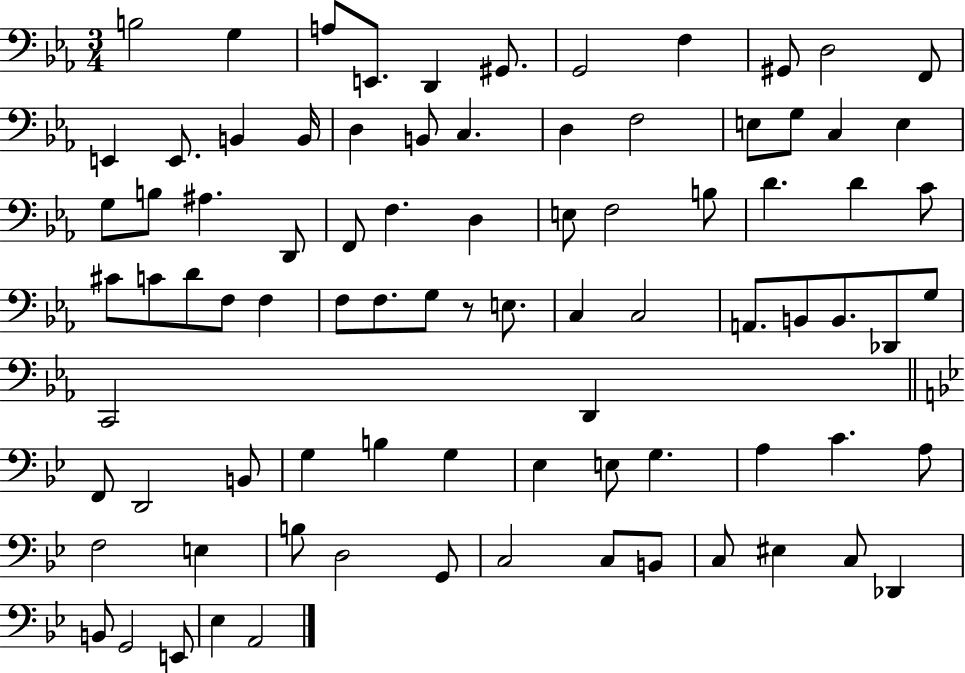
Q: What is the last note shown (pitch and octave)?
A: A2